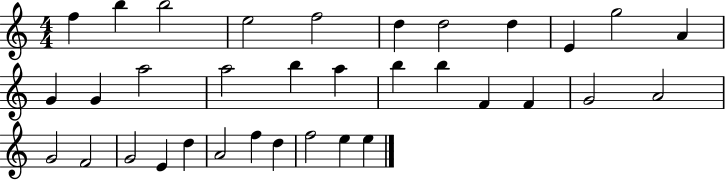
{
  \clef treble
  \numericTimeSignature
  \time 4/4
  \key c \major
  f''4 b''4 b''2 | e''2 f''2 | d''4 d''2 d''4 | e'4 g''2 a'4 | \break g'4 g'4 a''2 | a''2 b''4 a''4 | b''4 b''4 f'4 f'4 | g'2 a'2 | \break g'2 f'2 | g'2 e'4 d''4 | a'2 f''4 d''4 | f''2 e''4 e''4 | \break \bar "|."
}